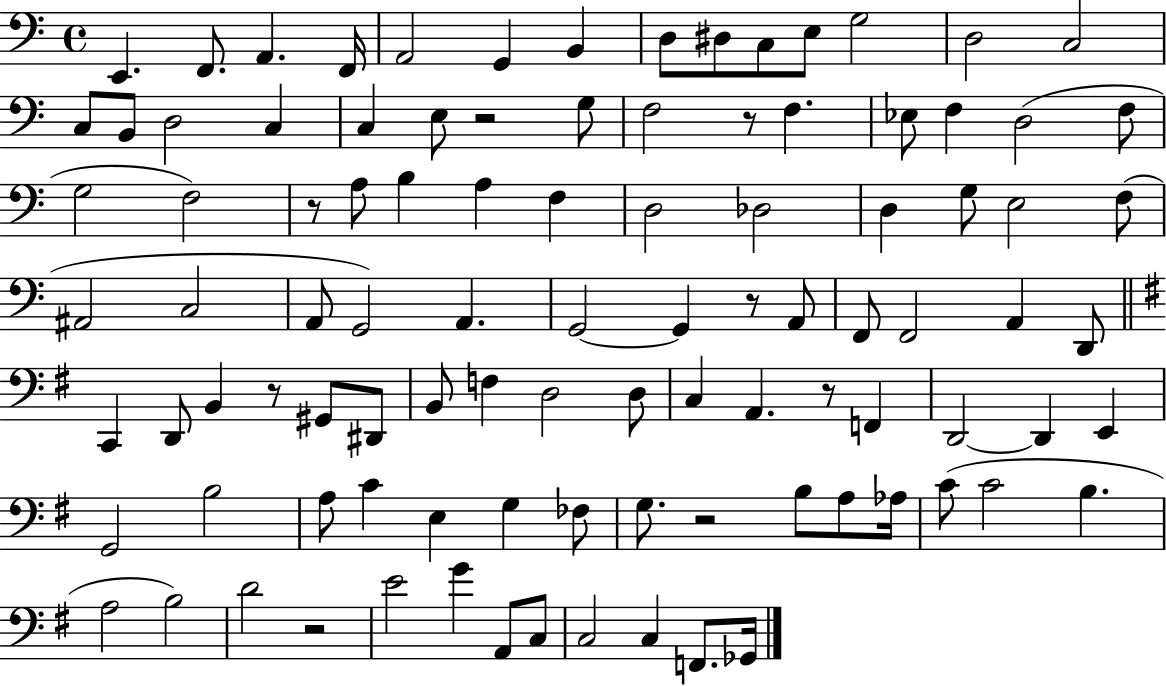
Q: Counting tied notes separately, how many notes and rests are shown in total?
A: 99